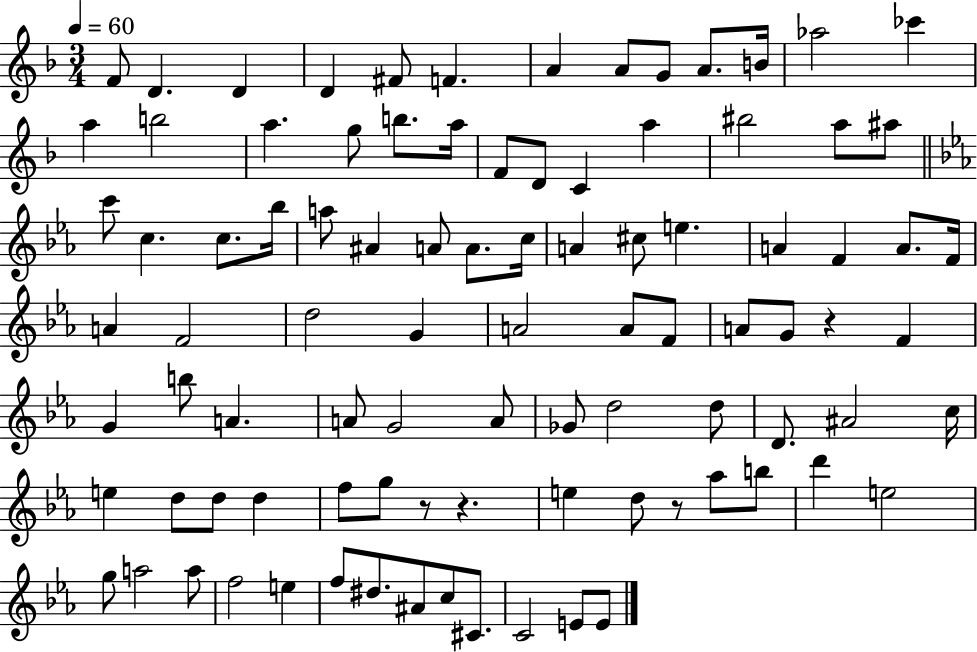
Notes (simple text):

F4/e D4/q. D4/q D4/q F#4/e F4/q. A4/q A4/e G4/e A4/e. B4/s Ab5/h Cb6/q A5/q B5/h A5/q. G5/e B5/e. A5/s F4/e D4/e C4/q A5/q B#5/h A5/e A#5/e C6/e C5/q. C5/e. Bb5/s A5/e A#4/q A4/e A4/e. C5/s A4/q C#5/e E5/q. A4/q F4/q A4/e. F4/s A4/q F4/h D5/h G4/q A4/h A4/e F4/e A4/e G4/e R/q F4/q G4/q B5/e A4/q. A4/e G4/h A4/e Gb4/e D5/h D5/e D4/e. A#4/h C5/s E5/q D5/e D5/e D5/q F5/e G5/e R/e R/q. E5/q D5/e R/e Ab5/e B5/e D6/q E5/h G5/e A5/h A5/e F5/h E5/q F5/e D#5/e. A#4/e C5/e C#4/e. C4/h E4/e E4/e